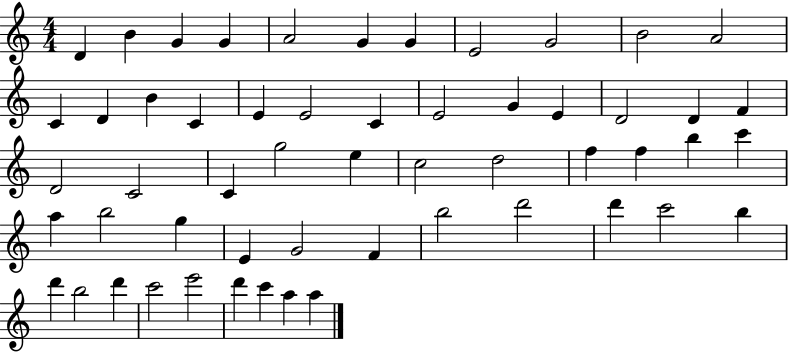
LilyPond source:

{
  \clef treble
  \numericTimeSignature
  \time 4/4
  \key c \major
  d'4 b'4 g'4 g'4 | a'2 g'4 g'4 | e'2 g'2 | b'2 a'2 | \break c'4 d'4 b'4 c'4 | e'4 e'2 c'4 | e'2 g'4 e'4 | d'2 d'4 f'4 | \break d'2 c'2 | c'4 g''2 e''4 | c''2 d''2 | f''4 f''4 b''4 c'''4 | \break a''4 b''2 g''4 | e'4 g'2 f'4 | b''2 d'''2 | d'''4 c'''2 b''4 | \break d'''4 b''2 d'''4 | c'''2 e'''2 | d'''4 c'''4 a''4 a''4 | \bar "|."
}